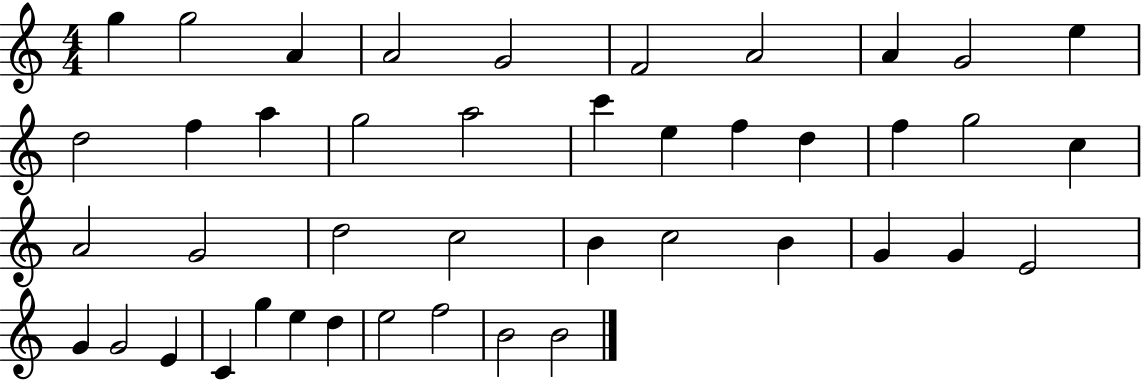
G5/q G5/h A4/q A4/h G4/h F4/h A4/h A4/q G4/h E5/q D5/h F5/q A5/q G5/h A5/h C6/q E5/q F5/q D5/q F5/q G5/h C5/q A4/h G4/h D5/h C5/h B4/q C5/h B4/q G4/q G4/q E4/h G4/q G4/h E4/q C4/q G5/q E5/q D5/q E5/h F5/h B4/h B4/h